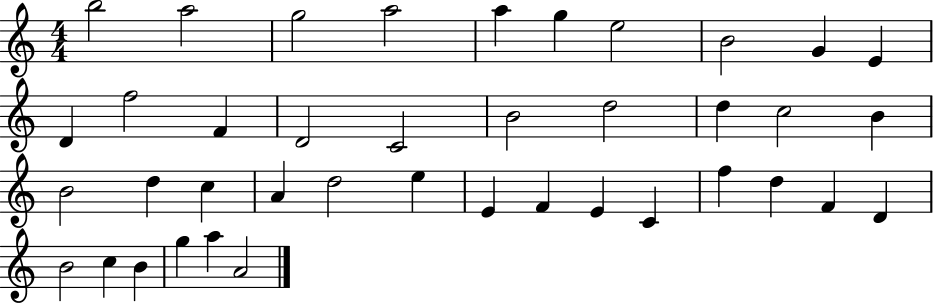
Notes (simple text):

B5/h A5/h G5/h A5/h A5/q G5/q E5/h B4/h G4/q E4/q D4/q F5/h F4/q D4/h C4/h B4/h D5/h D5/q C5/h B4/q B4/h D5/q C5/q A4/q D5/h E5/q E4/q F4/q E4/q C4/q F5/q D5/q F4/q D4/q B4/h C5/q B4/q G5/q A5/q A4/h